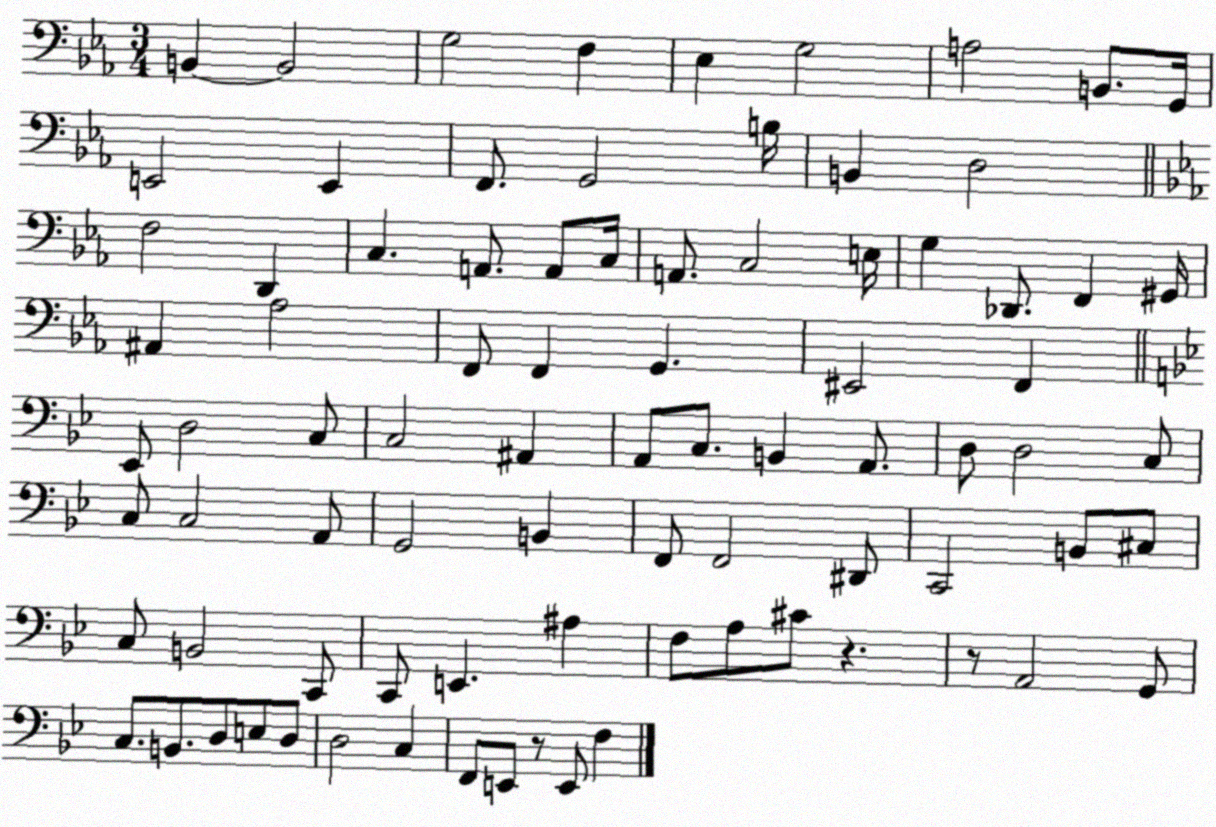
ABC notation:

X:1
T:
M:3/4
L:1/8
K:Eb clef=bass
=B,,2- =B,,4 | G,4 F,2 | E,2 G,4 | =A,4 =B,,3/2 G,,/2 |
=E,,4 =E,,2 | F,,3/2 G,,4 =B,/2 | =B,,2 D,4 ||
K:Cm clef=bass
F,4 D,,2 | C,3 =A,,3/2 =A,, C,/2 | =A,,3/2 C,4 =E,/2 | G,2 _D,,3/2 F,,2 ^G,,/2 |
^A,,2 _A,4 | F,, F,,2 G,,3 | ^E,,4 F,,2 ||
K:Bb clef=bass
E,, D,4 C, | C,4 ^A,,2 | A,, C,3/2 =B,,2 A,,3/2 | D, D,4 C, |
C, C,4 A,, | G,,4 =B,,2 | F,, F,,4 ^D,, | C,,4 =B,, ^C, |
C, =B,,4 C,, | C,, =E,,3 ^A,2 | F, A, ^C z3 | z A,,4 G,, |
C,3/2 =B,,3/2 D, =E, D, | D,4 C,2 | F,, =E,, z =E,, F,2 |]